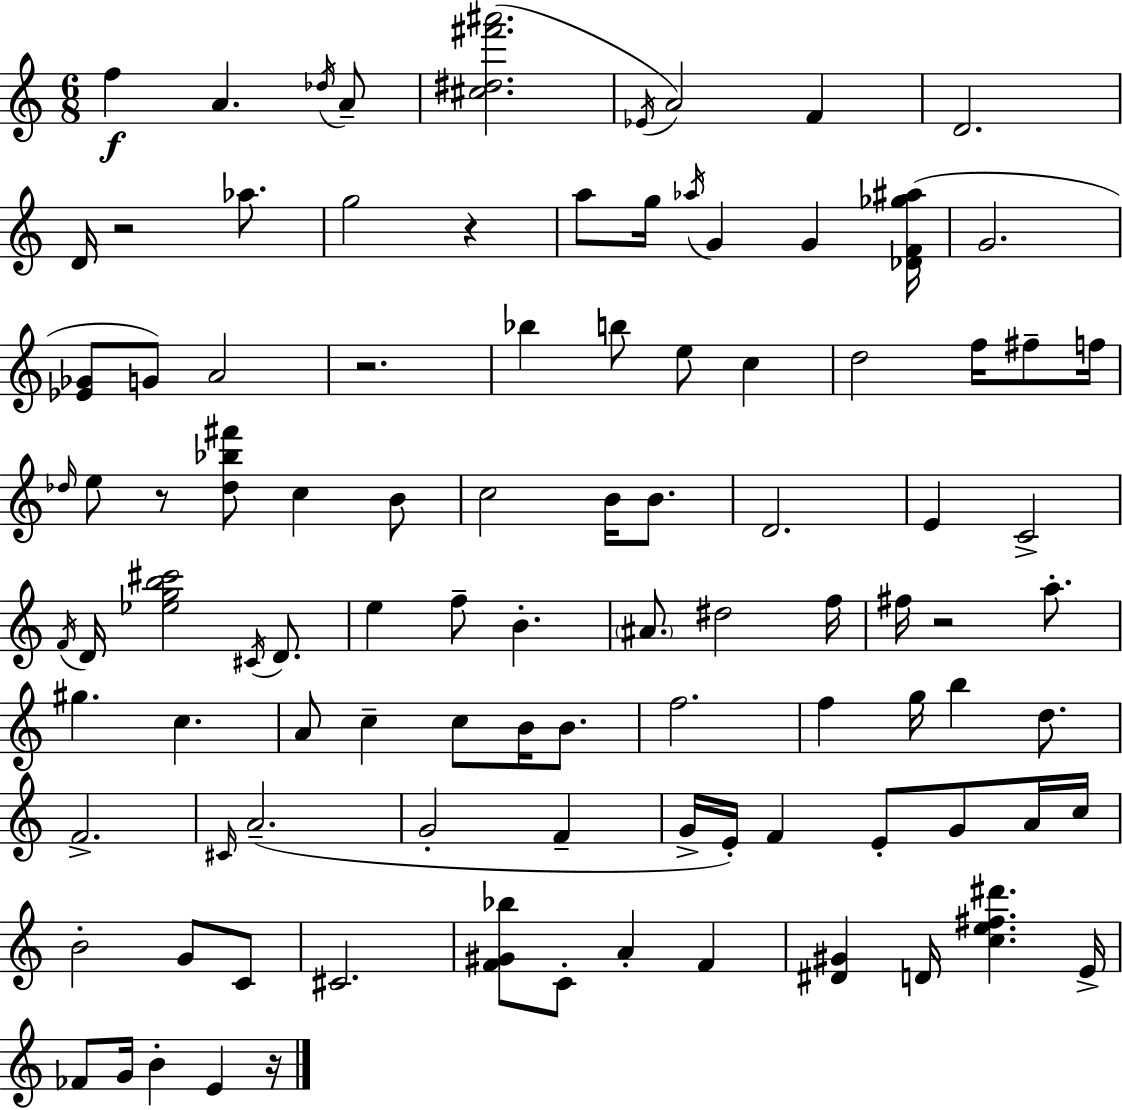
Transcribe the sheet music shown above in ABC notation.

X:1
T:
M:6/8
L:1/8
K:C
!f!f2 A3 {/_d/2} !tenuto!A | ([^c^d^f'^a']6 | {/_E/2} A4) F2 | D6 |
D/2 z4 _a3/2 | g4 z2 | a g/2 {/_a/2} G2 G2 ([_DF_g^a]/2 | G6 |
[_E_G] =G) A4 | z6 | _b2 =b e c2 | d4 f/2 !tenuto!^f =f/2 |
{_d/2} e z [_d_b^f'] c2 =B | c4 B/2 B3/2 | D6 | E2 !accent!C4 |
{/F/2} D/2 [_egb^c']4 {/^C/2} D3/2 | e2 !tenuto!f .B3 | ^A3/2 ^d4 f/2 | ^f/2 z4 .a3/2 |
^g3 c3 | A !tenuto!c2 c B/2 B3/2 | f6 | f2 g/2 b2 d3/2 |
!accent!F6 | {^C/2} (!tenuto!A6 | .G4 !tenuto!F2 | !accent!G/2 .E/2) F2 .E G A/2 c/2 |
.B4 G C | ^C6 | [F^G_b] .C .A2 F2 | [^D^G]2 =D/2 [ce^f^d']3 !accent!E/2 |
_F G/2 .B2 E2 z/2 |]